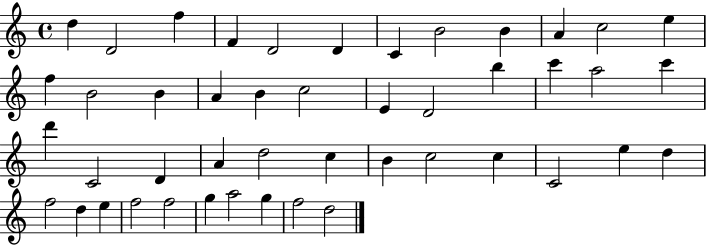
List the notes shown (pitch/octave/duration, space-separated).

D5/q D4/h F5/q F4/q D4/h D4/q C4/q B4/h B4/q A4/q C5/h E5/q F5/q B4/h B4/q A4/q B4/q C5/h E4/q D4/h B5/q C6/q A5/h C6/q D6/q C4/h D4/q A4/q D5/h C5/q B4/q C5/h C5/q C4/h E5/q D5/q F5/h D5/q E5/q F5/h F5/h G5/q A5/h G5/q F5/h D5/h